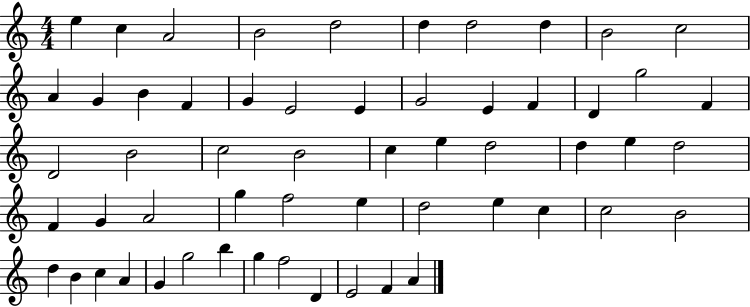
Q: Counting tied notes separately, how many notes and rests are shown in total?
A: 57